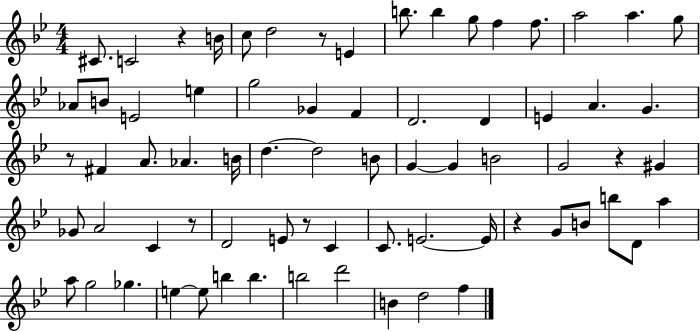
{
  \clef treble
  \numericTimeSignature
  \time 4/4
  \key bes \major
  cis'8. c'2 r4 b'16 | c''8 d''2 r8 e'4 | b''8. b''4 g''8 f''4 f''8. | a''2 a''4. g''8 | \break aes'8 b'8 e'2 e''4 | g''2 ges'4 f'4 | d'2. d'4 | e'4 a'4. g'4. | \break r8 fis'4 a'8. aes'4. b'16 | d''4.~ d''2 b'8 | g'4~ g'4 b'2 | g'2 r4 gis'4 | \break ges'8 a'2 c'4 r8 | d'2 e'8 r8 c'4 | c'8. e'2.~ e'16 | r4 g'8 b'8 b''8 d'8 a''4 | \break a''8 g''2 ges''4. | e''4~ e''8 b''4 b''4. | b''2 d'''2 | b'4 d''2 f''4 | \break \bar "|."
}